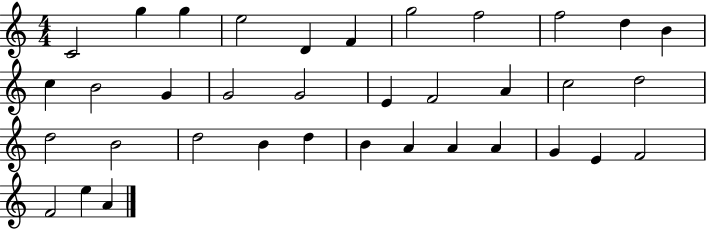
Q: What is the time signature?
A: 4/4